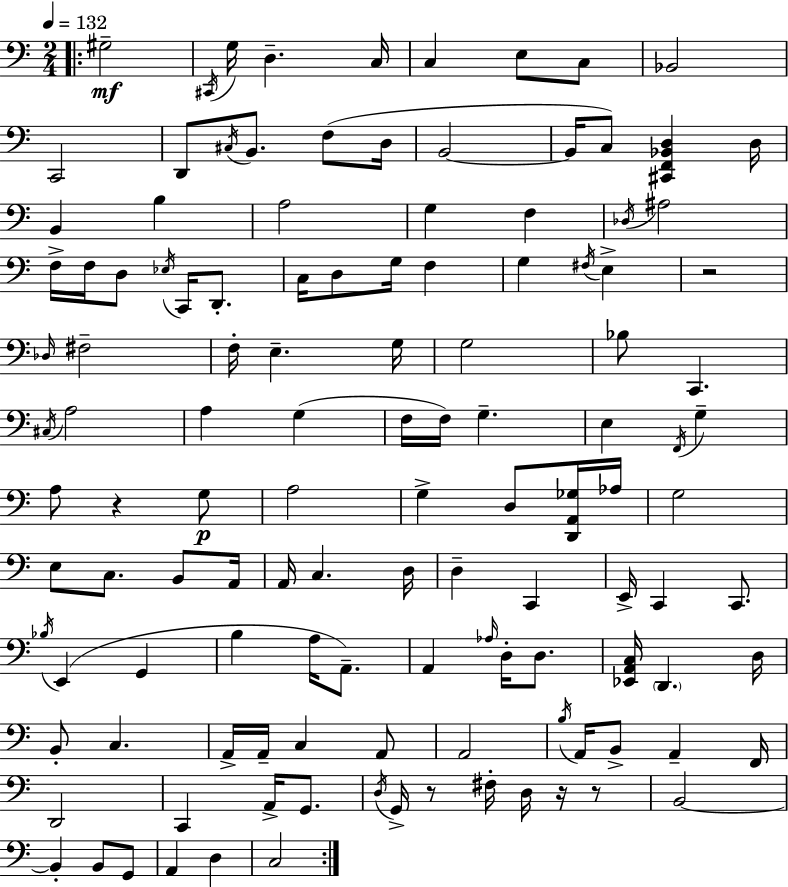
X:1
T:
M:2/4
L:1/8
Q:1/4=132
K:C clef=bass
|: !mf!!tenuto!^G,4 | {/^C,,/2} G,/2 !tenuto!D,3 =C,/2 | C,2 E, C, | _B,,4 |
C,,4 | D,, {/^C,/2} B,,3/2 (F, D,/2 | B,,4- | B,,/2 C,) [^C,,F,,_B,,D,]2 D,/2 |
B,,2 B,2 | A,4 | G,2 F,2 | {/_D,/2} ^A,4 |
!accent!F,/2 F,/2 D, {/_E,/2} C,,/2 .D,,3/2 | C,/2 D, G,/2 F,2 | G,2 {/^F,/2} !accent!E,2 | z4 |
{_D,/2} !tenuto!^F,4 | .F,/2 !tenuto!E,3 G,/2 | G,4 | _B, C,,3 |
{/^C,/2} A,4 | A,2 (G,2 | F,/2 F,/2) !tenuto!G,3 | E,2 {/F,,/2} !tenuto!G,2 |
A, z2 !p!G, | A,4 | !accent!G,2 D, [D,,A,,_G,]/2 _A,/2 | G,4 |
E, C,3/2 B,, A,,/2 | A,,/2 C,3 D,/2 | !tenuto!D,2 C,,2 | !accent!E,,/2 C,,2 C,,3/2 |
{/_B,/2} (E,,2 G,,2 | B,2 A,/2 !tenuto!A,,3/2) | A,,2 {_A,/2} .D,/2 D,3/2 | [_E,,A,,C,]/2 D,,3 D,/2 |
.B,, C,3 | !accent!A,,/2 !tenuto!A,,/2 C,2 A,, | A,,4 | {/B,/2} A,,/2 !accent!B,, !tenuto!A,,2 F,,/2 |
D,,4 | C,,2 !accent!A,,/2 G,,3/2 | {/D,/2} !accent!G,,/2 z .^F,/2 D,/2 z/2 z | B,,4- |
.B,,2 B,, G,, | A,,2 D,2 | C,4 :|